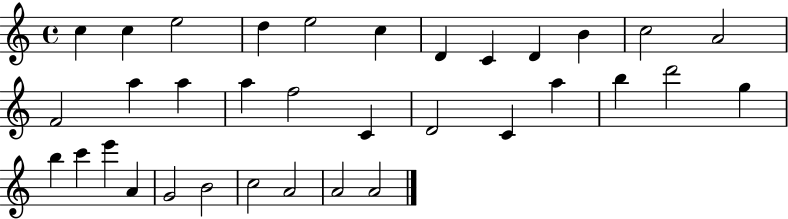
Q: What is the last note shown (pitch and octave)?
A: A4